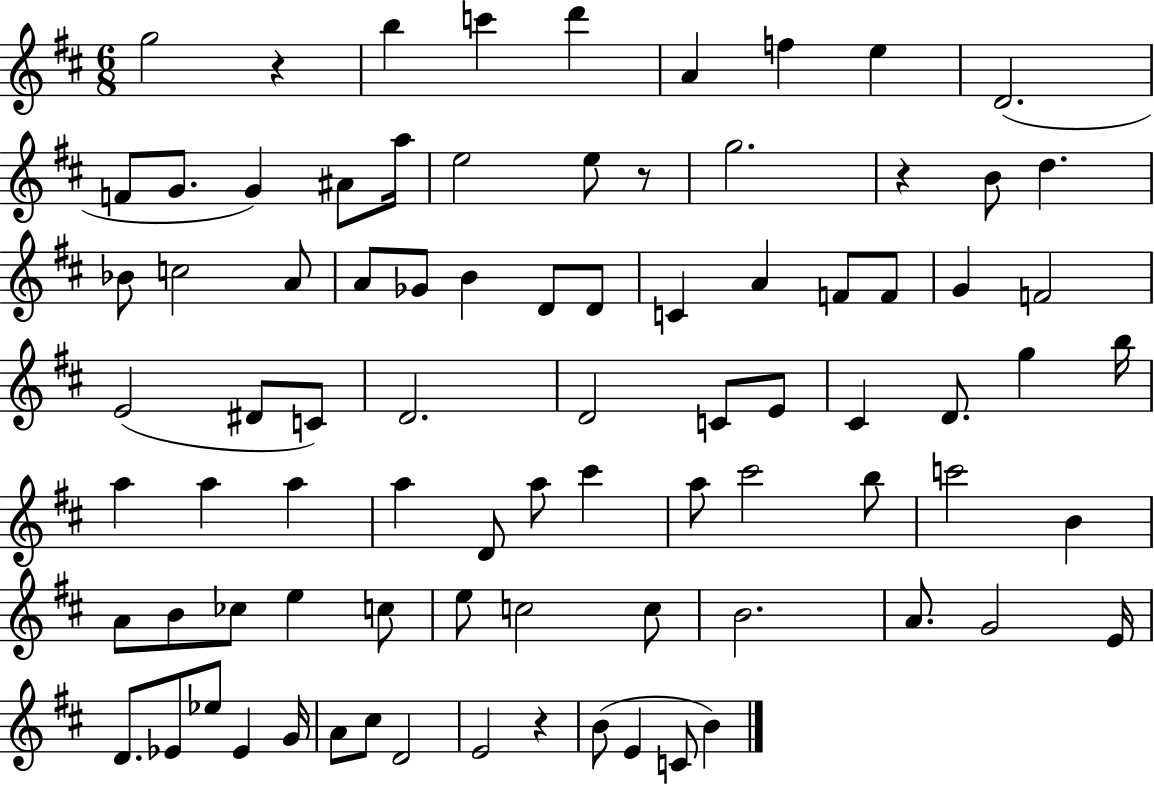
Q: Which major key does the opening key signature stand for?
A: D major